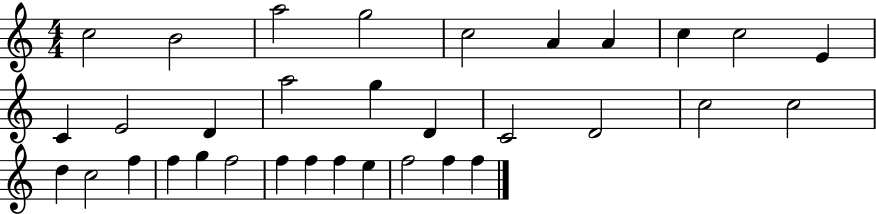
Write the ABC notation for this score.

X:1
T:
M:4/4
L:1/8
K:C
c4 B4 | a4 g4 | c4 A2 A2 | c2 c4 E2 |
C2 E4 D2 | a4 g2 D2 | C4 D4 | c4 c4 |
d2 c4 f2 | f2 g2 f4 | f2 f2 f2 e2 | f4 f2 f2 |]